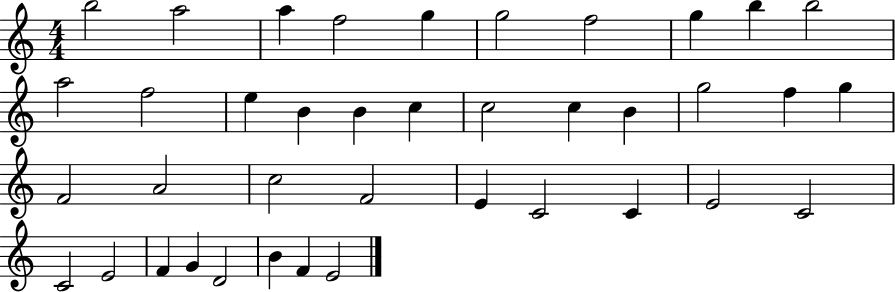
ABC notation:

X:1
T:
M:4/4
L:1/8
K:C
b4 a4 | a2 f4 g2 | g4 f4 | g2 b2 b4 |
a4 f4 | e2 B2 B2 c2 | c4 c2 B2 | g4 f2 g2 |
F4 A4 | c4 F4 | E2 C4 C2 | E4 C4 |
C4 E4 | F2 G2 D4 | B2 F2 E4 |]